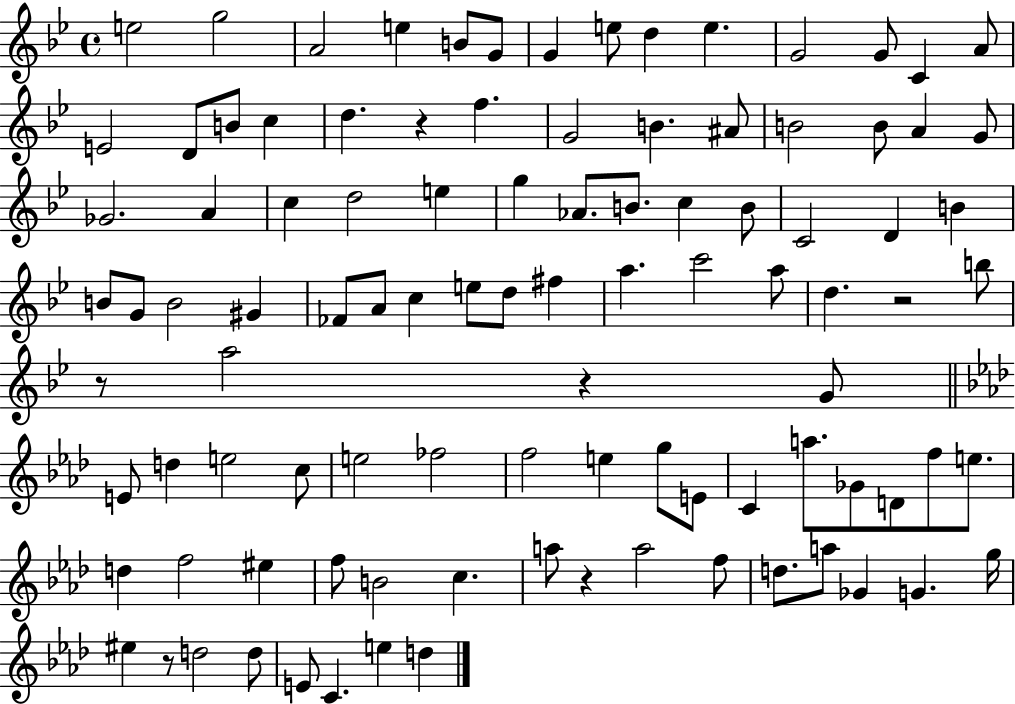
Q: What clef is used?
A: treble